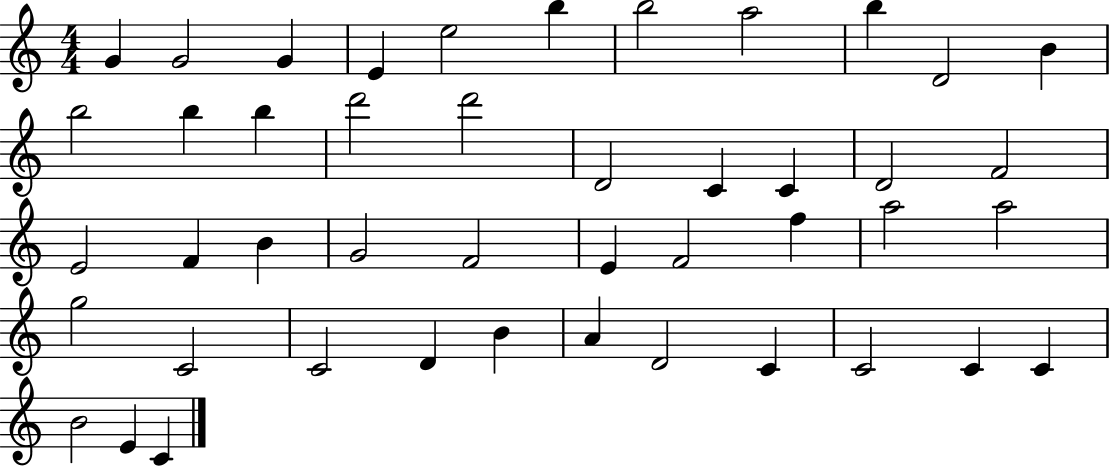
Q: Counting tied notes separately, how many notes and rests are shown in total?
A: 45